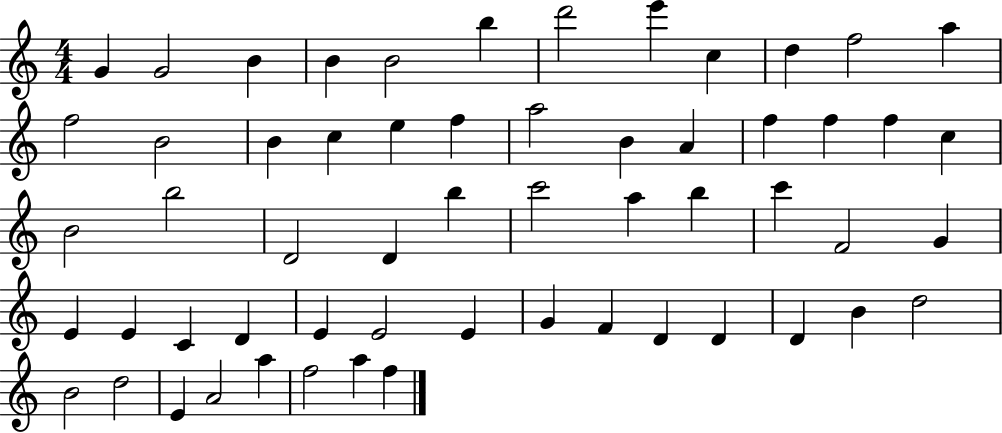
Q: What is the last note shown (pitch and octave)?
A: F5